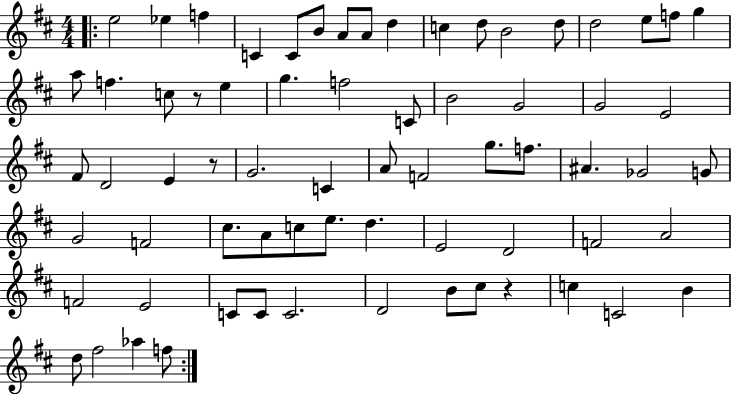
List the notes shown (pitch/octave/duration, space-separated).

E5/h Eb5/q F5/q C4/q C4/e B4/e A4/e A4/e D5/q C5/q D5/e B4/h D5/e D5/h E5/e F5/e G5/q A5/e F5/q. C5/e R/e E5/q G5/q. F5/h C4/e B4/h G4/h G4/h E4/h F#4/e D4/h E4/q R/e G4/h. C4/q A4/e F4/h G5/e. F5/e. A#4/q. Gb4/h G4/e G4/h F4/h C#5/e. A4/e C5/e E5/e. D5/q. E4/h D4/h F4/h A4/h F4/h E4/h C4/e C4/e C4/h. D4/h B4/e C#5/e R/q C5/q C4/h B4/q D5/e F#5/h Ab5/q F5/e